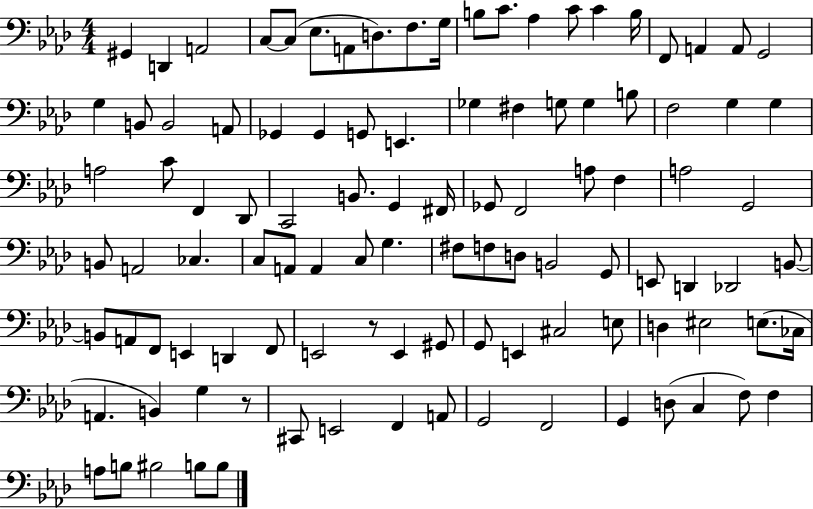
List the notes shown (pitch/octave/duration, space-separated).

G#2/q D2/q A2/h C3/e C3/e Eb3/e. A2/e D3/e. F3/e. G3/s B3/e C4/e. Ab3/q C4/e C4/q B3/s F2/e A2/q A2/e G2/h G3/q B2/e B2/h A2/e Gb2/q Gb2/q G2/e E2/q. Gb3/q F#3/q G3/e G3/q B3/e F3/h G3/q G3/q A3/h C4/e F2/q Db2/e C2/h B2/e. G2/q F#2/s Gb2/e F2/h A3/e F3/q A3/h G2/h B2/e A2/h Cb3/q. C3/e A2/e A2/q C3/e G3/q. F#3/e F3/e D3/e B2/h G2/e E2/e D2/q Db2/h B2/e B2/e A2/e F2/e E2/q D2/q F2/e E2/h R/e E2/q G#2/e G2/e E2/q C#3/h E3/e D3/q E#3/h E3/e. Cb3/s A2/q. B2/q G3/q R/e C#2/e E2/h F2/q A2/e G2/h F2/h G2/q D3/e C3/q F3/e F3/q A3/e B3/e B#3/h B3/e B3/e